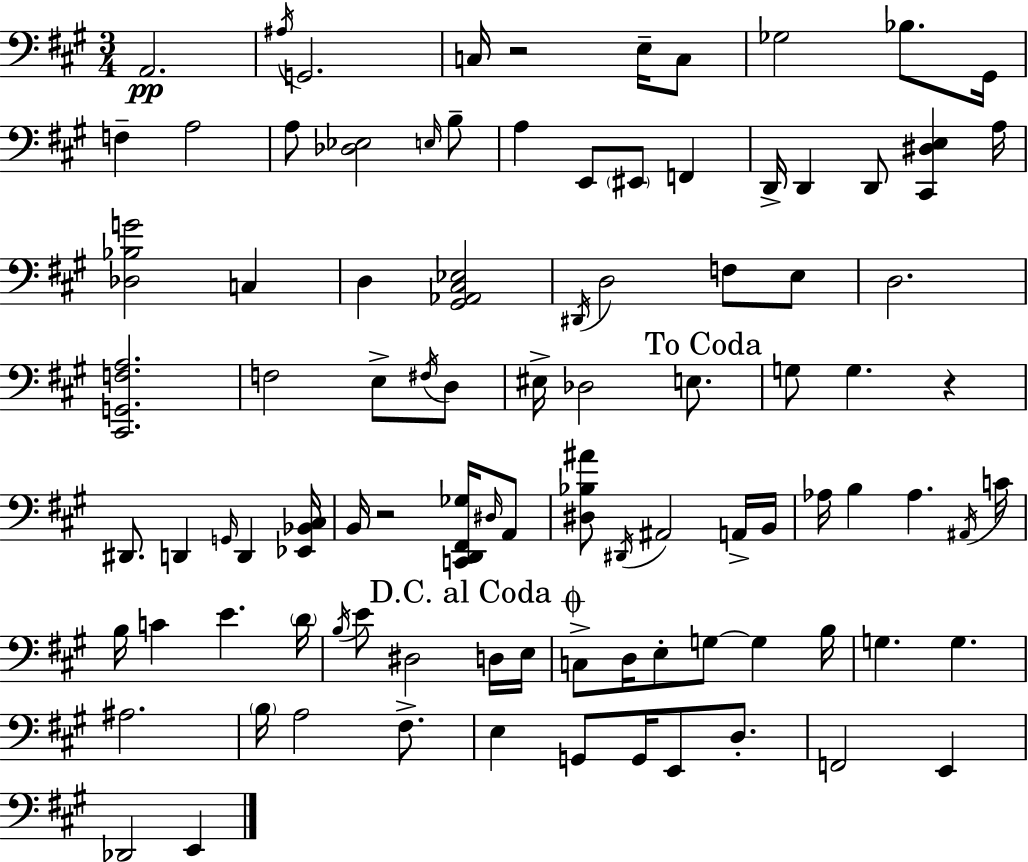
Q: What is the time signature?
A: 3/4